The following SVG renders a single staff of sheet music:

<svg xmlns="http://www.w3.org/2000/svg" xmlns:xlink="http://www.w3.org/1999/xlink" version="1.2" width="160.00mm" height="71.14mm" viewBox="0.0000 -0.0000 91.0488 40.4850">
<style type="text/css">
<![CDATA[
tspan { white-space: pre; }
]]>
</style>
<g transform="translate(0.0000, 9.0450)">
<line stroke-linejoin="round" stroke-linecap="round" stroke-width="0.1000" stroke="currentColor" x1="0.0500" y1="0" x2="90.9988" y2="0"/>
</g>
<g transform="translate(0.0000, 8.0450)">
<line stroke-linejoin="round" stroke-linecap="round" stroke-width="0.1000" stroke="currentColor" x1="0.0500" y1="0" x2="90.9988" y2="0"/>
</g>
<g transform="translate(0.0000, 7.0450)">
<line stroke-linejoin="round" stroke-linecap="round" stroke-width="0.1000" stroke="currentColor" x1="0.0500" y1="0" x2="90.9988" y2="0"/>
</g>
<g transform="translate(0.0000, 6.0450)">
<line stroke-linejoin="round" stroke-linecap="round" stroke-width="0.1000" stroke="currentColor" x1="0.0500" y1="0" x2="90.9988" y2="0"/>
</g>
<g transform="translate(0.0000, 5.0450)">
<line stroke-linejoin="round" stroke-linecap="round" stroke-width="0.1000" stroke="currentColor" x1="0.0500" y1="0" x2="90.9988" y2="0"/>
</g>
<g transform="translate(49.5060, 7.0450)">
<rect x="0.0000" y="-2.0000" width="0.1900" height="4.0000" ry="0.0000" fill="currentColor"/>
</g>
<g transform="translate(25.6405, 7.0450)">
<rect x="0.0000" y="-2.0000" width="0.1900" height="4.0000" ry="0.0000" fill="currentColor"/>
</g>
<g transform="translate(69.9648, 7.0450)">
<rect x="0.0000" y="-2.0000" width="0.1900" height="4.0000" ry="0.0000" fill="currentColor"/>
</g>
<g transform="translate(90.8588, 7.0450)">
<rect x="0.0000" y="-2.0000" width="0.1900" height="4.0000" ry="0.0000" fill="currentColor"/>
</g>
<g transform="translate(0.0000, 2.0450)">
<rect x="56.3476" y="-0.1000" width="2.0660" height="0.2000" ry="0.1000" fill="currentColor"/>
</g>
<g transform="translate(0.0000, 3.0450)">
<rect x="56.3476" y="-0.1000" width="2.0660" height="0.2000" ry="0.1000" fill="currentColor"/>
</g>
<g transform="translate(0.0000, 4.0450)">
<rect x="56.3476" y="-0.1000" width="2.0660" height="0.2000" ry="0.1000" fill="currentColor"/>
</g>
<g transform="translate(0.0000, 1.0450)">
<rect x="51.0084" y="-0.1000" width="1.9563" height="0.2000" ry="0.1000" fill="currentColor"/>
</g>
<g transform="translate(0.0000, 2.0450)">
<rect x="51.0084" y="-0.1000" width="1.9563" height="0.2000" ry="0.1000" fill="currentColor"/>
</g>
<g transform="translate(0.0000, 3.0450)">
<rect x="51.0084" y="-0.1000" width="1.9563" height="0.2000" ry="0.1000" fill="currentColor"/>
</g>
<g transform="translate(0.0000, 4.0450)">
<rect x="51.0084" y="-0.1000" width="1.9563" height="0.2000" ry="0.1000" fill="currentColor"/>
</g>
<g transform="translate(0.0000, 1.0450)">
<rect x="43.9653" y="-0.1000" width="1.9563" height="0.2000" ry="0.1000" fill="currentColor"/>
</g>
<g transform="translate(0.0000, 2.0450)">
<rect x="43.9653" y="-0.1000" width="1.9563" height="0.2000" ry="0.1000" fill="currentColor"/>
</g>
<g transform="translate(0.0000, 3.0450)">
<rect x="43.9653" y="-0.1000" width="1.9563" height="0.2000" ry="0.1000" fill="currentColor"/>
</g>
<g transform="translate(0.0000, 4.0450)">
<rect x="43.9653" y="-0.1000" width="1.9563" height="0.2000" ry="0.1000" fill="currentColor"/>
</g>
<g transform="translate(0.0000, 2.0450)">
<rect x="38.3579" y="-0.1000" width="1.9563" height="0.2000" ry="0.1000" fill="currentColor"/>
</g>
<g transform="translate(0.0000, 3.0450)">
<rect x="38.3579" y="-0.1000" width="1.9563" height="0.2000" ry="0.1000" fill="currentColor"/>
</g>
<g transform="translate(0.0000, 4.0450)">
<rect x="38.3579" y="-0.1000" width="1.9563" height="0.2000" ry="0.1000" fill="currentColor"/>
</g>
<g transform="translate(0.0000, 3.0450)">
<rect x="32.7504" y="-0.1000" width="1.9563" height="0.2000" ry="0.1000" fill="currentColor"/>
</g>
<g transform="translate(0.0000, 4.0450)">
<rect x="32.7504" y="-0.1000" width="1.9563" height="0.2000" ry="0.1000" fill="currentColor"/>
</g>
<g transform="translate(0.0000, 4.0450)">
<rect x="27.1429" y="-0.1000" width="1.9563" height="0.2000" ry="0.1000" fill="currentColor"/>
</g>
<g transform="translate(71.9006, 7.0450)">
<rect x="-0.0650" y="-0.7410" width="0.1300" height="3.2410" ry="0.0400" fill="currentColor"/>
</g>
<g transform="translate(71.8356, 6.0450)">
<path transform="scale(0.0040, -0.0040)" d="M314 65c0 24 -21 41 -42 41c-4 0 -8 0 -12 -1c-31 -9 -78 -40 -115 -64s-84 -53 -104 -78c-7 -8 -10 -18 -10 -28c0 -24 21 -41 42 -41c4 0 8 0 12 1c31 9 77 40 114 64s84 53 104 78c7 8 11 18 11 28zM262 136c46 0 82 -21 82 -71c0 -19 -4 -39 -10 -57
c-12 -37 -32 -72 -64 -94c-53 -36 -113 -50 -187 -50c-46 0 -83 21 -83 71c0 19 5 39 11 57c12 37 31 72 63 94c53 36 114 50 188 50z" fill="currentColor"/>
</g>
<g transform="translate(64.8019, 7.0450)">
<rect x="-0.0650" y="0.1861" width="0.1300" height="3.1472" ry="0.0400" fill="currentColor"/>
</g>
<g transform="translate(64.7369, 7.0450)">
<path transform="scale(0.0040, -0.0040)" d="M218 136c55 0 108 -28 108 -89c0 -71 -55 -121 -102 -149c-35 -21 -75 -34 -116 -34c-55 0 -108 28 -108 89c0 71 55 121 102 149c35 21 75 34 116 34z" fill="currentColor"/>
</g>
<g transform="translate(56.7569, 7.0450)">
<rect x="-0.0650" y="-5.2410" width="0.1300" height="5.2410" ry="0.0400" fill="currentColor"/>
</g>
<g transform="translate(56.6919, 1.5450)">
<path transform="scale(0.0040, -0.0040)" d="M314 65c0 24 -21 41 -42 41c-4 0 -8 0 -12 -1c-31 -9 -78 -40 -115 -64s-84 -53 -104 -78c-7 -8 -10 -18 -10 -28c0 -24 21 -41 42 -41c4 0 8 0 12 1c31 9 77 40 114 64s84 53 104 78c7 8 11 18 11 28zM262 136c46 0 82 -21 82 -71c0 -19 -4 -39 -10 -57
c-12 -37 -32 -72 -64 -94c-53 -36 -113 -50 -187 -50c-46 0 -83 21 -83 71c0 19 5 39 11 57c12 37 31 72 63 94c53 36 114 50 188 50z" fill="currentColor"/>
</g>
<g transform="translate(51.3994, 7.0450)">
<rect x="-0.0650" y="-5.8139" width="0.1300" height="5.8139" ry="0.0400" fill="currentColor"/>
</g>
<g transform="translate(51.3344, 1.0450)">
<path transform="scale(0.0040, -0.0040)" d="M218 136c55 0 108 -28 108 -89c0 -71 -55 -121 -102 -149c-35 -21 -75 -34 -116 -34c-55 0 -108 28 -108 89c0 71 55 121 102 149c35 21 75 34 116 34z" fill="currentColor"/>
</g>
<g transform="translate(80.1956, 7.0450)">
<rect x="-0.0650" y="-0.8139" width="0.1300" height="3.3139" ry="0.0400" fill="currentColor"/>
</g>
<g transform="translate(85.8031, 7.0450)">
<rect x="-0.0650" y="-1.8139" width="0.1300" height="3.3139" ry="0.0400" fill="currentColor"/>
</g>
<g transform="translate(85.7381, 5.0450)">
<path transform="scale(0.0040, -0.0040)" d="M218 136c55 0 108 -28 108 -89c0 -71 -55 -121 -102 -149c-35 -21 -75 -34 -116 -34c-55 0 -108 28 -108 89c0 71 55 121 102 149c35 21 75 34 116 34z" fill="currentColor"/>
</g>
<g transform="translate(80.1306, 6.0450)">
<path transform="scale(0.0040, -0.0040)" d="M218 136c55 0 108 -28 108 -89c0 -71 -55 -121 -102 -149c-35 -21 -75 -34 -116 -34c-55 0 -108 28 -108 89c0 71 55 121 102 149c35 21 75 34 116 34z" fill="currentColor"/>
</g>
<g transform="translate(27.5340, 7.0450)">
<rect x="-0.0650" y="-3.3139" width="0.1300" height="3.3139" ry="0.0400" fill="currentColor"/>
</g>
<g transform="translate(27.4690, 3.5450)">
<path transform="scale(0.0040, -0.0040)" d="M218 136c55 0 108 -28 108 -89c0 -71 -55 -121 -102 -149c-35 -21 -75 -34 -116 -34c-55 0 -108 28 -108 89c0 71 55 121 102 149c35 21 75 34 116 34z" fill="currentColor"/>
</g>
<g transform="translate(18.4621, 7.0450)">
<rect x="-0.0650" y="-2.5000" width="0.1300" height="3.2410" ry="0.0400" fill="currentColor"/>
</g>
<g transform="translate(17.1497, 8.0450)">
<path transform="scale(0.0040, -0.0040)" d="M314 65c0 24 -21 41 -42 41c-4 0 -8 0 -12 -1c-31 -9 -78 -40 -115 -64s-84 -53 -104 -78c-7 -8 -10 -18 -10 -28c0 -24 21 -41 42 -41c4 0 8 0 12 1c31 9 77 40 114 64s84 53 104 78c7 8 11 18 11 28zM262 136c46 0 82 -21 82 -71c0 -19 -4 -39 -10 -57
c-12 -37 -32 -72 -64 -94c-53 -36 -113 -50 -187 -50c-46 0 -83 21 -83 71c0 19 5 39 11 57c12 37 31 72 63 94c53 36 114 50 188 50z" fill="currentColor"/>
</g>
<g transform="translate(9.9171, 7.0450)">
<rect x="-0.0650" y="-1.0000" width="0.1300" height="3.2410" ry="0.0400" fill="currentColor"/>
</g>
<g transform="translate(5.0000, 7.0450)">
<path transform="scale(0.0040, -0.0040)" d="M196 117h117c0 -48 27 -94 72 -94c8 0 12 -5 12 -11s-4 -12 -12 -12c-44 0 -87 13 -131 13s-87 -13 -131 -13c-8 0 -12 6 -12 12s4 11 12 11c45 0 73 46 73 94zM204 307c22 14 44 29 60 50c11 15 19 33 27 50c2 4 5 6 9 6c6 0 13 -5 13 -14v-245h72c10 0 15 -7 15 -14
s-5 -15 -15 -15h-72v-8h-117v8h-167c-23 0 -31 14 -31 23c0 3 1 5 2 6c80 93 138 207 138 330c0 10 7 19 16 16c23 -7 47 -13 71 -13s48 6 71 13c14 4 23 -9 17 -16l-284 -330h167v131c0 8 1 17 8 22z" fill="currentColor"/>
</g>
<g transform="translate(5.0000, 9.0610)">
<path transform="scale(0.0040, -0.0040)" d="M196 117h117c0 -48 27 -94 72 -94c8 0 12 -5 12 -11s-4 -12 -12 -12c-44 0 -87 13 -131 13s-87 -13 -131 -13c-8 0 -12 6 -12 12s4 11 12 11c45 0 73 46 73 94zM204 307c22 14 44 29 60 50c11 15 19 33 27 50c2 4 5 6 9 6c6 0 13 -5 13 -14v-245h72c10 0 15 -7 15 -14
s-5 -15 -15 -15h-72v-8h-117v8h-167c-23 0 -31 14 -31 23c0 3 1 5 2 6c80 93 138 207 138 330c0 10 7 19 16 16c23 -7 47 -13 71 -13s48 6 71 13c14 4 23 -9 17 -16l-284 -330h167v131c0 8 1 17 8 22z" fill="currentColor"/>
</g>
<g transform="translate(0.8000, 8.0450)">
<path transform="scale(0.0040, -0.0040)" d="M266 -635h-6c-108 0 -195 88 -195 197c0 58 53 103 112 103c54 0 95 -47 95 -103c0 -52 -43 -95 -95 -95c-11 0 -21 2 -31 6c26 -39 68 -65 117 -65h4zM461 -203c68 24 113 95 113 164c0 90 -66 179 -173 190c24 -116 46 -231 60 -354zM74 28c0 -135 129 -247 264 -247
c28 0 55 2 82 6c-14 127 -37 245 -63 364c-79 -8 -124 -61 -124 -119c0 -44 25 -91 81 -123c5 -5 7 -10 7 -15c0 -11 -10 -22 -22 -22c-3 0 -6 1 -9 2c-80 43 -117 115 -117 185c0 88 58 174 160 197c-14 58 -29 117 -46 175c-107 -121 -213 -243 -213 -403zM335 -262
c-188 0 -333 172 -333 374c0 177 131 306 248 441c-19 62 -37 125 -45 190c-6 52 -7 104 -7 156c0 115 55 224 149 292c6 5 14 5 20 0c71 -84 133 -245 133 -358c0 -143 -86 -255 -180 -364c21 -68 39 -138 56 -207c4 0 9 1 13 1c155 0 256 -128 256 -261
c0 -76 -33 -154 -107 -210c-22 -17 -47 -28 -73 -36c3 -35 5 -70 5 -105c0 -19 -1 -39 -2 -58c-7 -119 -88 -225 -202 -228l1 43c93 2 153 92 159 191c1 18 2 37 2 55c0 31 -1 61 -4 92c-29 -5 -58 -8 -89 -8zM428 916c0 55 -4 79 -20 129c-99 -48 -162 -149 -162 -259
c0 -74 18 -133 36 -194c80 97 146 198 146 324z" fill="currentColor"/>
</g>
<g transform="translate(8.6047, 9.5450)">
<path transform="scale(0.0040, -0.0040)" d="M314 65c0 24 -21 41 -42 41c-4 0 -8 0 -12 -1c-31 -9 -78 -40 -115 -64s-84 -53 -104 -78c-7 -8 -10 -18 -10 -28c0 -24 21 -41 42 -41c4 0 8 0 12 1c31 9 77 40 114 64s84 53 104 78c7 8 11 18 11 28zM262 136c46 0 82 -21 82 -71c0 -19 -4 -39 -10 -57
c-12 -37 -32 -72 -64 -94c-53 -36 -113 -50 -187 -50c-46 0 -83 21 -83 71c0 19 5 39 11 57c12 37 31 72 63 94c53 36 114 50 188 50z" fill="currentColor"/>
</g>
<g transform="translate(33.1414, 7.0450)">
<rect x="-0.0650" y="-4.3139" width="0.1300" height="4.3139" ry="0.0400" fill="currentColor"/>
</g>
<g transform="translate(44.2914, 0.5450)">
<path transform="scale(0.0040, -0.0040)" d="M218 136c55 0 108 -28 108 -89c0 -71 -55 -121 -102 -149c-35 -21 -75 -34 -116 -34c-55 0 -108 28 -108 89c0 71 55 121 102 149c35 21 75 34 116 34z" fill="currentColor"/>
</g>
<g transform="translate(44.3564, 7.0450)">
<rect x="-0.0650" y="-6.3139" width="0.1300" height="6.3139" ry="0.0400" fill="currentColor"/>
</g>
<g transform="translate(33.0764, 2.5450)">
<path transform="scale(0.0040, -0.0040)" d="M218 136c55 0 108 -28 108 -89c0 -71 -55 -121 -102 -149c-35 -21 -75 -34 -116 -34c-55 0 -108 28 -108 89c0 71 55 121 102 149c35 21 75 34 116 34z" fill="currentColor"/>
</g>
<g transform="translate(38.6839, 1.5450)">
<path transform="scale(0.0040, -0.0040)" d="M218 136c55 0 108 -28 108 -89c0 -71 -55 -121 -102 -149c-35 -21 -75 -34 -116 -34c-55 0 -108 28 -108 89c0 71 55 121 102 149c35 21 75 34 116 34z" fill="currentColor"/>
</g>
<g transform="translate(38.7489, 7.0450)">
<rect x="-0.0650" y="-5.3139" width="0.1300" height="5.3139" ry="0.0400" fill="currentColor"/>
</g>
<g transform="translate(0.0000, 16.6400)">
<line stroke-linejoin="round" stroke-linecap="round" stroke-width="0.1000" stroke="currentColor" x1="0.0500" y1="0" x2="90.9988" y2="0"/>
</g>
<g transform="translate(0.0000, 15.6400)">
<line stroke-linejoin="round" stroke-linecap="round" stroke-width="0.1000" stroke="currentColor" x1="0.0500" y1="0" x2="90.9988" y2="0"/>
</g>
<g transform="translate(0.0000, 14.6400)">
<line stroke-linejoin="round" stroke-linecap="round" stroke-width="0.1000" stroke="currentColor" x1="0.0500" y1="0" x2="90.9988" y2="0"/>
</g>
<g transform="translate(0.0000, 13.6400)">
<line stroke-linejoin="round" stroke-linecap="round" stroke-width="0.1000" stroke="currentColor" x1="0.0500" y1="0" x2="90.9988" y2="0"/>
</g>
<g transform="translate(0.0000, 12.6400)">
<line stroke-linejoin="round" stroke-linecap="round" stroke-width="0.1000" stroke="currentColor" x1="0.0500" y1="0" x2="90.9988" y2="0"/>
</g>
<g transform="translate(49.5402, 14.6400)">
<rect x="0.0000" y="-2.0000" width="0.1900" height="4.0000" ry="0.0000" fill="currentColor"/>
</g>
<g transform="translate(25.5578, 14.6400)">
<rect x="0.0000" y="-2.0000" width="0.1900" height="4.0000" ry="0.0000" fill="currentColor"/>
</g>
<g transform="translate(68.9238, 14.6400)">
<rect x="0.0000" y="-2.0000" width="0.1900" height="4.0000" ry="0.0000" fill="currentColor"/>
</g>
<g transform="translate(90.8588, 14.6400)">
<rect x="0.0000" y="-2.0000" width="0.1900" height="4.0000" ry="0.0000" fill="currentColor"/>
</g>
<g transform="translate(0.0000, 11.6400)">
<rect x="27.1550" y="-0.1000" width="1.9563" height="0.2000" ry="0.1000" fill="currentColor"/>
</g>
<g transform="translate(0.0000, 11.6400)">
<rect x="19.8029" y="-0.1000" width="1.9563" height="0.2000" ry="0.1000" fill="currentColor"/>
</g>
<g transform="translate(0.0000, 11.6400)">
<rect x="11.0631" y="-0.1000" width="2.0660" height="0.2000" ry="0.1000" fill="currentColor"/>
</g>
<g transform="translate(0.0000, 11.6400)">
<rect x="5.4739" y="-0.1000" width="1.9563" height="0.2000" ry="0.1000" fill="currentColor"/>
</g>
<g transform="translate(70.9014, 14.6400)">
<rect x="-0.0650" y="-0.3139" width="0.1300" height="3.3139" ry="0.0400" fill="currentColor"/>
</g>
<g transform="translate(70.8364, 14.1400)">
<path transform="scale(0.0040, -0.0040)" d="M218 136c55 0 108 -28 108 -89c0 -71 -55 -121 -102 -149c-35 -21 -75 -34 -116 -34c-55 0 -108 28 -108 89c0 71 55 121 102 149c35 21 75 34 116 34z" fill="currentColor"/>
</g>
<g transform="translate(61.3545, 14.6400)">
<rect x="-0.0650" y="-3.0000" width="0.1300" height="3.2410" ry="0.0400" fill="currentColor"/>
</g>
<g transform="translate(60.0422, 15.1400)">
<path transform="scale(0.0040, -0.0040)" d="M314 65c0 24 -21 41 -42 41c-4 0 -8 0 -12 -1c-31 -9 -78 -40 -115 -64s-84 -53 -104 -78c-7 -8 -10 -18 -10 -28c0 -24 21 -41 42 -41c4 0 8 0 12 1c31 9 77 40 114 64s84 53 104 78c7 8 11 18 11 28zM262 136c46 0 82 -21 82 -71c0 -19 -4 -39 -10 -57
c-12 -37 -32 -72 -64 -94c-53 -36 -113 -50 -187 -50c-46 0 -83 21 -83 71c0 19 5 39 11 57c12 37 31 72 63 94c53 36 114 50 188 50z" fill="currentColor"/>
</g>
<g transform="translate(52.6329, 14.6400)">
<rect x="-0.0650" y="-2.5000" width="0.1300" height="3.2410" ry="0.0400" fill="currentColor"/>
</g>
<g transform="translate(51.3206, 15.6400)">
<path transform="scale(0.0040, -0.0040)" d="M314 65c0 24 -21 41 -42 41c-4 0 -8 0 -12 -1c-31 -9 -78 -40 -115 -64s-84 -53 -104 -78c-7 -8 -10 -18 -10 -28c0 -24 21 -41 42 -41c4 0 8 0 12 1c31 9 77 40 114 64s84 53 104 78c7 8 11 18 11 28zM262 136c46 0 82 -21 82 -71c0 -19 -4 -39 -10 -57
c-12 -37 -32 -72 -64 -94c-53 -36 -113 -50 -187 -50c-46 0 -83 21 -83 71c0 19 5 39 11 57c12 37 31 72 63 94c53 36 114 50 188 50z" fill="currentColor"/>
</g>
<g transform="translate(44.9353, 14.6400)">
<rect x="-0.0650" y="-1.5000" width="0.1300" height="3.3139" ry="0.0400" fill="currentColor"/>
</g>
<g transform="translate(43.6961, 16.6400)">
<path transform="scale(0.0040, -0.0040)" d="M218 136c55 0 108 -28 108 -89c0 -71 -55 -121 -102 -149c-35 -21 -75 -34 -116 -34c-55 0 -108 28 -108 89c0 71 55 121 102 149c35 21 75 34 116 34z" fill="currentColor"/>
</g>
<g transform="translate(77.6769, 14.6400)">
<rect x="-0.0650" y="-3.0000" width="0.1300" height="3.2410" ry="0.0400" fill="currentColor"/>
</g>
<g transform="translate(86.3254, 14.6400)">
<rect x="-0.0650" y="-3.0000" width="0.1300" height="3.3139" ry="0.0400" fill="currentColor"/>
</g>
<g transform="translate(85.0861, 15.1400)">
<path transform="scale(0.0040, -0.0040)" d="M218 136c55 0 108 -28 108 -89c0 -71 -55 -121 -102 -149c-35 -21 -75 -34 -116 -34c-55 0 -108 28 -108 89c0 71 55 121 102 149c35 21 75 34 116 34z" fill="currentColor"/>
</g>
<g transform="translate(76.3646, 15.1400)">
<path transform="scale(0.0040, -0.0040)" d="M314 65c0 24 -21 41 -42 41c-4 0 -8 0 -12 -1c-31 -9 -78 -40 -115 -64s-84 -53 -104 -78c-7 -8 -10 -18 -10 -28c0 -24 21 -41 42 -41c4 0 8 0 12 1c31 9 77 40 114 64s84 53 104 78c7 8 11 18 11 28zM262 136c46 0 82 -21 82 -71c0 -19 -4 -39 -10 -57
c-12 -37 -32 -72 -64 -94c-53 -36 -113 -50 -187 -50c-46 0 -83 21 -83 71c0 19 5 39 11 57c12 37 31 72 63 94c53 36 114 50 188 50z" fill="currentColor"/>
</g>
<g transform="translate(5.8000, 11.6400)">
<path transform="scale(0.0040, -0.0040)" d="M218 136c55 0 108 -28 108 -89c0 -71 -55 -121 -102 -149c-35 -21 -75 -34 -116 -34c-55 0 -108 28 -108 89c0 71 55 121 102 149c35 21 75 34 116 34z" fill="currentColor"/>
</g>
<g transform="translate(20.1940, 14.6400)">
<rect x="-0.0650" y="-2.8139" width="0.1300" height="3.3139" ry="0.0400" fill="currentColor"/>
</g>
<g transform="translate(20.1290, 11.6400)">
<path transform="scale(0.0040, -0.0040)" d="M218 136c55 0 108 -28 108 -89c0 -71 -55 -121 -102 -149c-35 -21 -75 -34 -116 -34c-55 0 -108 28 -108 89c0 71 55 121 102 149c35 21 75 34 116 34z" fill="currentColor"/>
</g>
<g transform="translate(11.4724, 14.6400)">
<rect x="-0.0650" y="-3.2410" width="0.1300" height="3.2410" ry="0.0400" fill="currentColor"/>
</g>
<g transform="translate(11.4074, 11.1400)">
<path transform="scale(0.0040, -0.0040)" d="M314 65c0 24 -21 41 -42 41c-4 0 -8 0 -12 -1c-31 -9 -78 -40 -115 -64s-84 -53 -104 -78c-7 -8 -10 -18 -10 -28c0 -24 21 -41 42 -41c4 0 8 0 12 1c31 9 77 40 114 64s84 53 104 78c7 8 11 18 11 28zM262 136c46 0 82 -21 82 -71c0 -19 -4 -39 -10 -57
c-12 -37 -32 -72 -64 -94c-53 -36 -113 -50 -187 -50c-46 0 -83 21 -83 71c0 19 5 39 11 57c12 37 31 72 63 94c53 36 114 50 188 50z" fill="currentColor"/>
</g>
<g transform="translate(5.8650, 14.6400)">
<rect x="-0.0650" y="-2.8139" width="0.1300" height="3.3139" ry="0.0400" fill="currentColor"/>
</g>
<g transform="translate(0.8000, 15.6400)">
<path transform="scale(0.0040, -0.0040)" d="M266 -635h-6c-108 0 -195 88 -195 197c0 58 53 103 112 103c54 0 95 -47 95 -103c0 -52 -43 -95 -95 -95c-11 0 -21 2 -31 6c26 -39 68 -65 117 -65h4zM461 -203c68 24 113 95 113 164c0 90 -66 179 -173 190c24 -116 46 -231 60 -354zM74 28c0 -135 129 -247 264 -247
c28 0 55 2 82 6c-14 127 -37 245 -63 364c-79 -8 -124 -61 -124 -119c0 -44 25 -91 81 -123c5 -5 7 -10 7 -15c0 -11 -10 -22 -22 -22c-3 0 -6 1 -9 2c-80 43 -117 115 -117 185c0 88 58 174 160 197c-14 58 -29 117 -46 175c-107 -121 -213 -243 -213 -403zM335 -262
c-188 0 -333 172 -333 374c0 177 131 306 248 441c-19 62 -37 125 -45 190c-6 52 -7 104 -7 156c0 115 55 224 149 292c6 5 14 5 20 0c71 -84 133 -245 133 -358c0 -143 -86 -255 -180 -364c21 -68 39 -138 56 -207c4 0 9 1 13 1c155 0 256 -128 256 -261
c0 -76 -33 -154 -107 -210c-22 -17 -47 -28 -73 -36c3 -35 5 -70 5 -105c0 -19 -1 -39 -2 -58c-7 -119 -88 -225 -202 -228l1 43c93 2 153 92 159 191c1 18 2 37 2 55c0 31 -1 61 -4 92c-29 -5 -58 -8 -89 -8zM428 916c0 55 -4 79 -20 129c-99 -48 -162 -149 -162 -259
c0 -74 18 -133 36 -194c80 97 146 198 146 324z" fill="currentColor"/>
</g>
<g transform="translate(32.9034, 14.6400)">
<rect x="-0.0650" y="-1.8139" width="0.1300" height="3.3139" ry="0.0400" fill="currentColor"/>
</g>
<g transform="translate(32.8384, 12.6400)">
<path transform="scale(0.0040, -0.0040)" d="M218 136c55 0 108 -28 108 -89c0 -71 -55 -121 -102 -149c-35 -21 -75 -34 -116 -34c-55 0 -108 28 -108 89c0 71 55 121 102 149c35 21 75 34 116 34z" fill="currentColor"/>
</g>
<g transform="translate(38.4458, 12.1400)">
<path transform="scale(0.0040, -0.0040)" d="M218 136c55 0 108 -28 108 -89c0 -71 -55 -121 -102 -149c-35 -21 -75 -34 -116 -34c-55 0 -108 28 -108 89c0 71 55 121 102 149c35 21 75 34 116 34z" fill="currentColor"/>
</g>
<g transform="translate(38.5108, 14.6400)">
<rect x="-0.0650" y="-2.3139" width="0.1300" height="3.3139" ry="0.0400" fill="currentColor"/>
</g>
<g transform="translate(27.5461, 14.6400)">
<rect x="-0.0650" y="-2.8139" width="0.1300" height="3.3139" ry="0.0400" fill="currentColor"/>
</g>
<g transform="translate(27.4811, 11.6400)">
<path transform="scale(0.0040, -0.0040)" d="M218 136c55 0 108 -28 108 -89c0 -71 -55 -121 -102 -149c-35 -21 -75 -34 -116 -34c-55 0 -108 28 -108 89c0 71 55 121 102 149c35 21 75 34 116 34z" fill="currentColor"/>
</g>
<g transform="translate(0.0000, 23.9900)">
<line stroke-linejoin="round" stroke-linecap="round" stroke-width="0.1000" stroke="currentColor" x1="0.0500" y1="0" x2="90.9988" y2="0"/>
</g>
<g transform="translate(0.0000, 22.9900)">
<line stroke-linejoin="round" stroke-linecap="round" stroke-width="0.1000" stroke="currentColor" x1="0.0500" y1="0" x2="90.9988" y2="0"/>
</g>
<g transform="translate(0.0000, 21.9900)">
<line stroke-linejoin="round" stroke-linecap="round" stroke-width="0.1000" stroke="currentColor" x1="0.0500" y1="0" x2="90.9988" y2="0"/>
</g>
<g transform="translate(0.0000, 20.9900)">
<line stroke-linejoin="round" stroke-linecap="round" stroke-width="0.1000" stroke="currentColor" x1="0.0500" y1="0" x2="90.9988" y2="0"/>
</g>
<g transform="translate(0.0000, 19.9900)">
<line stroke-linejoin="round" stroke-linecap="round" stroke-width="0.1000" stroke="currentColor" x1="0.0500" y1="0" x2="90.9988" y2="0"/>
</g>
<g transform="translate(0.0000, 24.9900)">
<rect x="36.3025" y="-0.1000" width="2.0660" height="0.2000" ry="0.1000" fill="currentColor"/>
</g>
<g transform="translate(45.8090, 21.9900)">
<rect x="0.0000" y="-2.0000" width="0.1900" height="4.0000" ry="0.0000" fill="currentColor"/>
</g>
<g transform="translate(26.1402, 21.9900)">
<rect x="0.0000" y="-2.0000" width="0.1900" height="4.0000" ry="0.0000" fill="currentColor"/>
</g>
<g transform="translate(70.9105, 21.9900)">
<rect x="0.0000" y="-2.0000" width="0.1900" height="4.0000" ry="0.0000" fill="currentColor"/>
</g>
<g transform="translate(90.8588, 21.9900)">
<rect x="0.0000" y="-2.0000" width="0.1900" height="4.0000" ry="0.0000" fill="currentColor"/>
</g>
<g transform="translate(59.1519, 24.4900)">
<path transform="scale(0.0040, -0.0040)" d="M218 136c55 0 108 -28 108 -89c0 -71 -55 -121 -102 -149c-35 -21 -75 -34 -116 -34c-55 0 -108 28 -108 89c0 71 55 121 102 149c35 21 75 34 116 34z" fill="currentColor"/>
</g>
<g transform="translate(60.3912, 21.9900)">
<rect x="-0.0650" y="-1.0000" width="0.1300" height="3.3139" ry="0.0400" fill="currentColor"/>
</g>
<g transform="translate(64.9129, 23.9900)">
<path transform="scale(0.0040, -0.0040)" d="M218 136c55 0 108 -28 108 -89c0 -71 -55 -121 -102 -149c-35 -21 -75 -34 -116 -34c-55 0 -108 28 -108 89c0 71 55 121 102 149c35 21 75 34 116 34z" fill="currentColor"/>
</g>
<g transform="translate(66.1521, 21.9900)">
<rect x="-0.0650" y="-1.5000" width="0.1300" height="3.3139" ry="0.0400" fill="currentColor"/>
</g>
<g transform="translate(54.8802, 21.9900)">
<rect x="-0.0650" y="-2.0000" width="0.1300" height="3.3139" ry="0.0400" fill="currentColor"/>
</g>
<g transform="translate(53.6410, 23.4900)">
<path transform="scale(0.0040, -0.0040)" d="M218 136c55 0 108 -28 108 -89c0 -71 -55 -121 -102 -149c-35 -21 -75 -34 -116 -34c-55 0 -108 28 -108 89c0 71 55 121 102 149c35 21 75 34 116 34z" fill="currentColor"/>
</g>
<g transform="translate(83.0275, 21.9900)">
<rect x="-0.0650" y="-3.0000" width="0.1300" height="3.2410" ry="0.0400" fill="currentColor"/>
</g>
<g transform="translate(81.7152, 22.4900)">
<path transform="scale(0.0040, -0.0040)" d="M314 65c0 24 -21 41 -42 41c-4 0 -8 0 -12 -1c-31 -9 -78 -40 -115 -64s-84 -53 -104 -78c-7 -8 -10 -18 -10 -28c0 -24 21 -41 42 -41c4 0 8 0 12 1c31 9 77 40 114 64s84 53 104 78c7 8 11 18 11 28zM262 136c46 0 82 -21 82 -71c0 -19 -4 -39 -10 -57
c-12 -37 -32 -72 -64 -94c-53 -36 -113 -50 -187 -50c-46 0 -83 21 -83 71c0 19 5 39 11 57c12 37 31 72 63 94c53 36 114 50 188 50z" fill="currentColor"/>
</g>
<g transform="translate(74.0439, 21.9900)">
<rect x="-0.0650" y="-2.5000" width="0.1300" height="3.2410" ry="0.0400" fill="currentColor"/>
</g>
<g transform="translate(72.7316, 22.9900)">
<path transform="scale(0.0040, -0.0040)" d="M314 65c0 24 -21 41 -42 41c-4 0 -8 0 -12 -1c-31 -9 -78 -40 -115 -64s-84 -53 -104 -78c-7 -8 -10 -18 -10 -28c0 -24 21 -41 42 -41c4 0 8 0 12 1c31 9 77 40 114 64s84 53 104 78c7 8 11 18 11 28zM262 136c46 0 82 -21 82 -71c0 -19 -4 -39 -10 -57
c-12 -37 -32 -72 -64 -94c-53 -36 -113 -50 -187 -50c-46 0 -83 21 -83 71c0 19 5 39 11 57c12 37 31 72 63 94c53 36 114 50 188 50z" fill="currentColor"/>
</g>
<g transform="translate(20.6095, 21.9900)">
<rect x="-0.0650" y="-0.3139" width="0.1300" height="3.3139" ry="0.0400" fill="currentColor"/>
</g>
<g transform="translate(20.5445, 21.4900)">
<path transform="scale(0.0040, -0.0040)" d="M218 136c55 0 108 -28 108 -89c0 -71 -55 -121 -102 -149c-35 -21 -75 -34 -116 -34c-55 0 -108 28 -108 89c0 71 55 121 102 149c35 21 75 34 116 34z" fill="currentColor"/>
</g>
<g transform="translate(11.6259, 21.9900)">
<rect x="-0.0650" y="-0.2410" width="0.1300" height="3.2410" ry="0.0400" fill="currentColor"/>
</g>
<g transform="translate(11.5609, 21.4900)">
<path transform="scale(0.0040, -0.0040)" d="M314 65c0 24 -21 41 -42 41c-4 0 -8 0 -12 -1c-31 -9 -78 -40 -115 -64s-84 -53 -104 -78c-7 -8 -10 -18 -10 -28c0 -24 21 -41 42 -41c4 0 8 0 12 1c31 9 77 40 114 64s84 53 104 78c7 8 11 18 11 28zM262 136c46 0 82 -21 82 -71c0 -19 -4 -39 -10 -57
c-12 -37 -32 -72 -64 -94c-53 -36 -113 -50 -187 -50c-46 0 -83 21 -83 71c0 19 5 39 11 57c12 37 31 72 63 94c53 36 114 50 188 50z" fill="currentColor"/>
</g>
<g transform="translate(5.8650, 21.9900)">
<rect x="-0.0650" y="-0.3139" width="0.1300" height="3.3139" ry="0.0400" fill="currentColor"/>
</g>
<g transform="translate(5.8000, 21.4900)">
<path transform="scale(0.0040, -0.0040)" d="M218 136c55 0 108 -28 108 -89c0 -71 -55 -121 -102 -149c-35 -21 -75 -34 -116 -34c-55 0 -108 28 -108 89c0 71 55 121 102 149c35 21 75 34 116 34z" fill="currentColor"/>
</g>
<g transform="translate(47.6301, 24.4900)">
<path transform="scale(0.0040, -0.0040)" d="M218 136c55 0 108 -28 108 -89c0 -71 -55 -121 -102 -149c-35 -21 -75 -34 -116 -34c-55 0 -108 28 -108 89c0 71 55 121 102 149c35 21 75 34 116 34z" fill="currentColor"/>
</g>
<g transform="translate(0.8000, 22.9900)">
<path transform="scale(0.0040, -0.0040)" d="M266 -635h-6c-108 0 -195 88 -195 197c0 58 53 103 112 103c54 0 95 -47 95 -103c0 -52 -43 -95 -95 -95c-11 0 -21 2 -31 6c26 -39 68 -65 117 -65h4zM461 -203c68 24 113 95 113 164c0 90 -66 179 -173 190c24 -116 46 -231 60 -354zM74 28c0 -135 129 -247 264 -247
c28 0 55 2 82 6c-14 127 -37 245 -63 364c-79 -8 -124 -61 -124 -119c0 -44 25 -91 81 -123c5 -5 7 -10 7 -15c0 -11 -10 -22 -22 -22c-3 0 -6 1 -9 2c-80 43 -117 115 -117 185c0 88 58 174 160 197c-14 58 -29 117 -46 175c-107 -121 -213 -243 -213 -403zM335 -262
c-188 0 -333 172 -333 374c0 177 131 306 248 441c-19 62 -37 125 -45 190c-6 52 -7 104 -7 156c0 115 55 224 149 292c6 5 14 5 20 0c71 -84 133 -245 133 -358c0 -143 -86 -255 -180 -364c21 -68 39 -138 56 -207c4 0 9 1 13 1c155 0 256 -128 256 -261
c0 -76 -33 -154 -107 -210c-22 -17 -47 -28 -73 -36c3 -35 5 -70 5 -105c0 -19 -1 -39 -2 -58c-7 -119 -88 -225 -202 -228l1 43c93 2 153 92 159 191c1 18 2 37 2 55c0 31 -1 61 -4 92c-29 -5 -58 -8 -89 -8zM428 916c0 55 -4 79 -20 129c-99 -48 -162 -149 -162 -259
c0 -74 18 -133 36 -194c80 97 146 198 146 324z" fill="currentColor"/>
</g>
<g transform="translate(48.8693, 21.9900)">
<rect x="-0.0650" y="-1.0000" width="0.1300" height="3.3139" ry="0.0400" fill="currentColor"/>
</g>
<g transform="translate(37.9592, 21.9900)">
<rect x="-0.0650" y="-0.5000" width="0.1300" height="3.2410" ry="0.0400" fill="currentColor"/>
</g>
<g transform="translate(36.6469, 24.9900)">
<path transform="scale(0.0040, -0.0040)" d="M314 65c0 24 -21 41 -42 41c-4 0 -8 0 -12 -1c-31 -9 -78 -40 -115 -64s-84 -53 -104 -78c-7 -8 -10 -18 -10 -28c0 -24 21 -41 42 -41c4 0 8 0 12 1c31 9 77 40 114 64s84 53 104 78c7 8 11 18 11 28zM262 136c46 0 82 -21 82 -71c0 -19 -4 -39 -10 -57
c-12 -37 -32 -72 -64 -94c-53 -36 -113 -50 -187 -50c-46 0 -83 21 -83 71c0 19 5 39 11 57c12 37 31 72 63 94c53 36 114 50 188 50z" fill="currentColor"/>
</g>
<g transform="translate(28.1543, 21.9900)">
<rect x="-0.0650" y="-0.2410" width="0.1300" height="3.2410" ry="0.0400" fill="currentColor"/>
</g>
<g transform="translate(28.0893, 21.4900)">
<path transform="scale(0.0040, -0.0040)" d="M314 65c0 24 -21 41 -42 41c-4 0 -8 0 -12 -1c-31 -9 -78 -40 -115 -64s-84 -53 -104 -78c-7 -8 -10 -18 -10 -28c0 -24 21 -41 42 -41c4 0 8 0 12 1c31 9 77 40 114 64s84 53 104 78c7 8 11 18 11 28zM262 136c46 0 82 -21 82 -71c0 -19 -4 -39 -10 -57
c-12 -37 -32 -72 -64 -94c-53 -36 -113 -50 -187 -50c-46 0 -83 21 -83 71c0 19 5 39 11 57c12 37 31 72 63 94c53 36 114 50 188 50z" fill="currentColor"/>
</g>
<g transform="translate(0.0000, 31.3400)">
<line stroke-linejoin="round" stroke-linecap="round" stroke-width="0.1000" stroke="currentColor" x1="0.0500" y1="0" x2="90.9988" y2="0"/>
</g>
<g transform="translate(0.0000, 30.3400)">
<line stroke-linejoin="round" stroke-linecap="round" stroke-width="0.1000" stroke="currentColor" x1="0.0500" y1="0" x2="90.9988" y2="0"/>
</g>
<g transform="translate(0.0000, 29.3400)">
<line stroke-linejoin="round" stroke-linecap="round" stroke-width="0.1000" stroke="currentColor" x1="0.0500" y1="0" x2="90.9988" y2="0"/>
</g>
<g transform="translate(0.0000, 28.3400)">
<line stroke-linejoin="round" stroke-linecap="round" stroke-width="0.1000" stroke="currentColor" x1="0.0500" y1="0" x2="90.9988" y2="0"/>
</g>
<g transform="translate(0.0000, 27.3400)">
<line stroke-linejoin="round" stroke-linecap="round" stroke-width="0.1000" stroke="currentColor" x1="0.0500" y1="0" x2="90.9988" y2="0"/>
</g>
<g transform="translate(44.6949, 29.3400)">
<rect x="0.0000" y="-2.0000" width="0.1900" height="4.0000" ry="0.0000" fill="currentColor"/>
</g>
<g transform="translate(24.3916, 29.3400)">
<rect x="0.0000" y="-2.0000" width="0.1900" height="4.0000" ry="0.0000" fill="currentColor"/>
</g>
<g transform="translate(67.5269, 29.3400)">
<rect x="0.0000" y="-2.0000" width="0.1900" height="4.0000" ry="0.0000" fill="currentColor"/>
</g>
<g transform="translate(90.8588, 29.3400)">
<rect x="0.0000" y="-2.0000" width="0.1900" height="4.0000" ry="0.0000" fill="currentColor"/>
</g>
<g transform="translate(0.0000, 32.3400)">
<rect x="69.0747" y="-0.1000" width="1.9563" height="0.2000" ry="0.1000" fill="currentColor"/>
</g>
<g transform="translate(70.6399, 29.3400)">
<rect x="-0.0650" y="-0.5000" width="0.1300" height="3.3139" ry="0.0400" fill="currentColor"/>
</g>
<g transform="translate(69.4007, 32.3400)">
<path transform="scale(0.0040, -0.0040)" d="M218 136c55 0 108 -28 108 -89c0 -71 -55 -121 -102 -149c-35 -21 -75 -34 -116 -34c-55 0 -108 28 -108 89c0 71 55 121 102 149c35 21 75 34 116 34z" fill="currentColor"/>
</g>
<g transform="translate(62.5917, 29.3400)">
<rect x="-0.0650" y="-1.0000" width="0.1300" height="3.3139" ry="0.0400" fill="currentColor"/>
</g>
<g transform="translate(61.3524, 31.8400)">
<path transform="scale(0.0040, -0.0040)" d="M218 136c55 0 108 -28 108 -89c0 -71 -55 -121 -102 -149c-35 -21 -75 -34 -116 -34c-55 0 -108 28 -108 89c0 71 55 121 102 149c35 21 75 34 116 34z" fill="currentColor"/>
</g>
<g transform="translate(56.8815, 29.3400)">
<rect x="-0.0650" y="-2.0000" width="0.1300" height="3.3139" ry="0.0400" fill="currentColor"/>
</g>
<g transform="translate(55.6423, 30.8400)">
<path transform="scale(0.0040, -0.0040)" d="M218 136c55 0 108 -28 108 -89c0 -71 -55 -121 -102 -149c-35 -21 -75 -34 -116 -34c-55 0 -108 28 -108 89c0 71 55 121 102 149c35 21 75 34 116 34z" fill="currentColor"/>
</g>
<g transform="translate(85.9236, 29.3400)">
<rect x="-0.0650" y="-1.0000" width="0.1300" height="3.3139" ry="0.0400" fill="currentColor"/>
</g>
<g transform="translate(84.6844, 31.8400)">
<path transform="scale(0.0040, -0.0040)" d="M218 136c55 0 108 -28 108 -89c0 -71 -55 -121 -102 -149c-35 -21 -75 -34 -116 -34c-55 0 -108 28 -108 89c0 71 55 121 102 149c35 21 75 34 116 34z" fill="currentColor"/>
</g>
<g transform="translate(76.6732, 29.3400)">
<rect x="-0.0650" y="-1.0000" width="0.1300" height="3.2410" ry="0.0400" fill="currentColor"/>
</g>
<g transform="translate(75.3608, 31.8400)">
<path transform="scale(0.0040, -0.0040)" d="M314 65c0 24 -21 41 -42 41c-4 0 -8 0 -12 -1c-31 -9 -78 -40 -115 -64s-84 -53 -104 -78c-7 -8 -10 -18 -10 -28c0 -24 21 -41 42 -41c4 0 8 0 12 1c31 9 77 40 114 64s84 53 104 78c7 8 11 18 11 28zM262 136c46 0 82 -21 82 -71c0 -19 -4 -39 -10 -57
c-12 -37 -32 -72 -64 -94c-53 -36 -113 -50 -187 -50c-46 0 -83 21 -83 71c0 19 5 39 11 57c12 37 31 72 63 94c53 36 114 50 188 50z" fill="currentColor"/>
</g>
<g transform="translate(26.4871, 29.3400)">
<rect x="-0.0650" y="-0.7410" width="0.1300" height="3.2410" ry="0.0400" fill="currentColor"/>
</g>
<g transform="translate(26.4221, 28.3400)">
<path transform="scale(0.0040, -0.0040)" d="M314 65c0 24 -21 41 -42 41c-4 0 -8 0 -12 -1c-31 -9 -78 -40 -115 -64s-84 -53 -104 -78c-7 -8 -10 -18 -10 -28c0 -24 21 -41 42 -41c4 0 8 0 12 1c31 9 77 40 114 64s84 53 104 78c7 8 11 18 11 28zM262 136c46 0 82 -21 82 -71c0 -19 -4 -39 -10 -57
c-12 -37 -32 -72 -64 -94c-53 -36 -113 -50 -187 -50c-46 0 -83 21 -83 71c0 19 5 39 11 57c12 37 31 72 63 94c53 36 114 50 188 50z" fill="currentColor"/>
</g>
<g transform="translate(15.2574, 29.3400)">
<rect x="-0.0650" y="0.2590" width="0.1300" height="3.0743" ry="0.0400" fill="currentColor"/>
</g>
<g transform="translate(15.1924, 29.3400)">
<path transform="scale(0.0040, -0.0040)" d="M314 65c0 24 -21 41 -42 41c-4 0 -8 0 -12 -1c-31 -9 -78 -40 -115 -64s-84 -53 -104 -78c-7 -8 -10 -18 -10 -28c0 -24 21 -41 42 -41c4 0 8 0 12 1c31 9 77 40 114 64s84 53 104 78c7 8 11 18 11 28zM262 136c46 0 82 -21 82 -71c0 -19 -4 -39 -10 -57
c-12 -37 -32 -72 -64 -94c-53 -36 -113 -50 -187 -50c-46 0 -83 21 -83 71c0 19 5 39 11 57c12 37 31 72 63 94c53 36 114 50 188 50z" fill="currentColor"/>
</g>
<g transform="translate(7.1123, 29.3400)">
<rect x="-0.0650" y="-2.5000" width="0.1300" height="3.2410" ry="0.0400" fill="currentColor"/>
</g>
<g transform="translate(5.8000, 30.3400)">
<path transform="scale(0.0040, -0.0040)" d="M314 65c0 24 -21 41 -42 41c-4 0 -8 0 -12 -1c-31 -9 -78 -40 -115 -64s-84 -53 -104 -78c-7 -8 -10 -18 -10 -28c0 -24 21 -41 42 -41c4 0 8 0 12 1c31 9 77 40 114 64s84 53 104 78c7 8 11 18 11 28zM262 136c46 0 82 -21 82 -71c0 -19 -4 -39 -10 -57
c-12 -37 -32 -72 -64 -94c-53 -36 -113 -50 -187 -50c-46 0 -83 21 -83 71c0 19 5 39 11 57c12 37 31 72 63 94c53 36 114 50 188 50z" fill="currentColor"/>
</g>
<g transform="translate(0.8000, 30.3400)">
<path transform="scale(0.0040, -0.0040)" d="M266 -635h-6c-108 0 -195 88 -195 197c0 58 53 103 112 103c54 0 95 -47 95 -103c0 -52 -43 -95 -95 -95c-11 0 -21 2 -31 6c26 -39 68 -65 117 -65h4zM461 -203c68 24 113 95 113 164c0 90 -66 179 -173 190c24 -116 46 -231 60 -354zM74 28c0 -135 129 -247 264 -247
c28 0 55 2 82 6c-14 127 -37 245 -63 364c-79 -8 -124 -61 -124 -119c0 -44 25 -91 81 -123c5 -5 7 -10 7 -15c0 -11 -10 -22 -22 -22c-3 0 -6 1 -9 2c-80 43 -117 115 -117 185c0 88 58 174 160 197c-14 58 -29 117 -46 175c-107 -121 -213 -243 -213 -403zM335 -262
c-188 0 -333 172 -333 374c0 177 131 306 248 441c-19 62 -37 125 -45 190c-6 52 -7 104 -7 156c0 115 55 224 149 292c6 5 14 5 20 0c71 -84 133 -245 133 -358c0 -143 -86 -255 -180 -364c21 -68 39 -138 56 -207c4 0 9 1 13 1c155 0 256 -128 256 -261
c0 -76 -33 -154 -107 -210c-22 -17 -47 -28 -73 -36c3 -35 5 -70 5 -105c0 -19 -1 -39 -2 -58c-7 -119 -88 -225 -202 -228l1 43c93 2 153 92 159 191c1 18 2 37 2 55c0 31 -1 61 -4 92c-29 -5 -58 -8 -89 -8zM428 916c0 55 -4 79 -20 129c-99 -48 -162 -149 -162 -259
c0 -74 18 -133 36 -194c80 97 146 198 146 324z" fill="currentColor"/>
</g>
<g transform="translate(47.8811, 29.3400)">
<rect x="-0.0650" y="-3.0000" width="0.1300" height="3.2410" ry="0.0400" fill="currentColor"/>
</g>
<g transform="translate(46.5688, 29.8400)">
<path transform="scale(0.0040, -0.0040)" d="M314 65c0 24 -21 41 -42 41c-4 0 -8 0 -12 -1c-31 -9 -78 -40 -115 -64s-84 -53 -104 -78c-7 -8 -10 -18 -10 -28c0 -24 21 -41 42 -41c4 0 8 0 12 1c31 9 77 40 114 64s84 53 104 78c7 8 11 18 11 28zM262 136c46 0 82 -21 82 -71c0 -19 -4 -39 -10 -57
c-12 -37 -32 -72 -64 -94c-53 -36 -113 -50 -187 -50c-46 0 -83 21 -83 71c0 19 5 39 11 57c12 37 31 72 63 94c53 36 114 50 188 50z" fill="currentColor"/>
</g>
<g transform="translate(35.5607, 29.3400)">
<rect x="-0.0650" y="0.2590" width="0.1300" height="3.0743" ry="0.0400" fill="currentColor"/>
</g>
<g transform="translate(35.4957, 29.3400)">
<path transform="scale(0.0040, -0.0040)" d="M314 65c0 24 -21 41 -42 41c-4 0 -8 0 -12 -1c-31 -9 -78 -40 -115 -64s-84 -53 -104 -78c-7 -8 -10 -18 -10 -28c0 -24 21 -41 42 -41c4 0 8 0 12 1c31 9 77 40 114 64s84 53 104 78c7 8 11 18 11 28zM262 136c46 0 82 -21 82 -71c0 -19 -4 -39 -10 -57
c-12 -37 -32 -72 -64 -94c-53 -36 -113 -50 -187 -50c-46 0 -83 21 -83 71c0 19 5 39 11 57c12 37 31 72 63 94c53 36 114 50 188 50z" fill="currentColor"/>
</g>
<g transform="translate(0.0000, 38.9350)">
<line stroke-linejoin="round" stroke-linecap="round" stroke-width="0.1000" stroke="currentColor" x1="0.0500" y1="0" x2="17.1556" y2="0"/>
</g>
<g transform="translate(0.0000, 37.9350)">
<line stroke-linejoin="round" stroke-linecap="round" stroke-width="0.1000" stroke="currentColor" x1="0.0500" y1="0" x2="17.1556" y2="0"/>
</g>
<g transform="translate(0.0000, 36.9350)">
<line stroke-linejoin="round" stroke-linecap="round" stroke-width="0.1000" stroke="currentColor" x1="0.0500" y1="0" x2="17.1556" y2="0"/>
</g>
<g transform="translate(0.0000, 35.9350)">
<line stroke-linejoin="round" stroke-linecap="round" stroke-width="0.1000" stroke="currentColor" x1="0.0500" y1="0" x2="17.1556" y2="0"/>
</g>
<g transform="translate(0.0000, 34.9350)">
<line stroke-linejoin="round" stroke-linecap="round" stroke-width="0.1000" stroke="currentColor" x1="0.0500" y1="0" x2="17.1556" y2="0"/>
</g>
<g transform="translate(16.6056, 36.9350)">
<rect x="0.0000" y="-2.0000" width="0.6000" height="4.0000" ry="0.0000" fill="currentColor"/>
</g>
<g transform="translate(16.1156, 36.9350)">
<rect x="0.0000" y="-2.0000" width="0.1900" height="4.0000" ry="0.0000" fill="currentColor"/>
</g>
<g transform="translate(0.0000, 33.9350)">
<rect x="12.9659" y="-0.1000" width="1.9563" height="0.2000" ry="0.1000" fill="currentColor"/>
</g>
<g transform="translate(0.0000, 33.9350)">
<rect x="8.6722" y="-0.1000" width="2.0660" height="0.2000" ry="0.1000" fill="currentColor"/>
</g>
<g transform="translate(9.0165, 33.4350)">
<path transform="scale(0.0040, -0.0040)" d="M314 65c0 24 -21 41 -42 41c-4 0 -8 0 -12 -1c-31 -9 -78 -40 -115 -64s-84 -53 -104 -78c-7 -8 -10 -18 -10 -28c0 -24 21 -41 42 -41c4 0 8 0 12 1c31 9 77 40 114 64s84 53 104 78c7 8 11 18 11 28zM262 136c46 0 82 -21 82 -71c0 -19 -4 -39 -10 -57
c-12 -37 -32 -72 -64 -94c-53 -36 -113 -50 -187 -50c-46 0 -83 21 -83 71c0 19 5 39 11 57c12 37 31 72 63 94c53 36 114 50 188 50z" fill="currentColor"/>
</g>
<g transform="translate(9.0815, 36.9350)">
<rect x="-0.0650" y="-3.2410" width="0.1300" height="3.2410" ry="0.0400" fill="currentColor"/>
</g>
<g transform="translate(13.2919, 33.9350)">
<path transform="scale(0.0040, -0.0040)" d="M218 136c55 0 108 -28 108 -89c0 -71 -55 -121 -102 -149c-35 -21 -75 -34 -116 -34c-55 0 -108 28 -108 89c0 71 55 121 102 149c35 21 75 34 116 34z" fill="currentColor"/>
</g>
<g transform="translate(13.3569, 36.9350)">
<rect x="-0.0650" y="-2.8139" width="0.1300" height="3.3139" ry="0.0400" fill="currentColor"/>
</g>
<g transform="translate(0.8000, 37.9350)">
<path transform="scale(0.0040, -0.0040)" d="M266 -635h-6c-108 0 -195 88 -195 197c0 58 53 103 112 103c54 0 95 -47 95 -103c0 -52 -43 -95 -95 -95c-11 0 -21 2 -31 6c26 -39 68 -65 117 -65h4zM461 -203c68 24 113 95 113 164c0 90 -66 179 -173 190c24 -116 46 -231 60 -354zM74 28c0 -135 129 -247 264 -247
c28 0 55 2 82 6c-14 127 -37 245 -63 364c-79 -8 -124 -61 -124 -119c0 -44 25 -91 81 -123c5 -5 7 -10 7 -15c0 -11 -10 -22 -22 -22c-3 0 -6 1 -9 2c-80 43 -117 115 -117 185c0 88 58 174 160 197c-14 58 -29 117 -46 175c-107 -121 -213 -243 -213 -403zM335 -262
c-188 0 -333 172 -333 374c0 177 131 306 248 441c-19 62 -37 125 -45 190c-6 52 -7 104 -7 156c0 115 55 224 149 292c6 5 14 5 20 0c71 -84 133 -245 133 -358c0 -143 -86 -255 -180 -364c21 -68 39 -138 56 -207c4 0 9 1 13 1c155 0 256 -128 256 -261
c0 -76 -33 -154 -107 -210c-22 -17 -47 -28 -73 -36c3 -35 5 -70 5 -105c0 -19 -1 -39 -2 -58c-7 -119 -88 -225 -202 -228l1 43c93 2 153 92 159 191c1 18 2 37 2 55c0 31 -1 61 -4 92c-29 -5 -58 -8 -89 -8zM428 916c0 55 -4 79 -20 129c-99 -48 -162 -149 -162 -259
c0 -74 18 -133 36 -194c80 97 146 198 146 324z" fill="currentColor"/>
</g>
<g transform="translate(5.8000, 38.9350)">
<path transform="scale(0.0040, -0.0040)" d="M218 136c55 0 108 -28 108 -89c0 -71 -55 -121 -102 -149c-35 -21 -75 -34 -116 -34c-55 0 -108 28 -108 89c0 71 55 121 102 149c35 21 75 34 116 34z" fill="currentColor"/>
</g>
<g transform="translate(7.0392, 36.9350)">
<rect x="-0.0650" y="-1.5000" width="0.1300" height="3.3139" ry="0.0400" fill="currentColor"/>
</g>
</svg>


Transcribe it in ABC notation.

X:1
T:
M:4/4
L:1/8
K:C
D4 G4 | b2 d'2 f'2 a'2 | g'2 f'4 B2 | d4 d2 f2 |
a2 b4 a2 | a2 f2 g2 E2 | G4 A4 | c2 A4 A2 |
c2 c4 c2 | c4 C4 | D2 F2 D2 E2 | G4 A4 |
G4 B4 | d4 B4 | A4 F2 D2 | C2 D4 D2 |
E2 b4 a2 |]